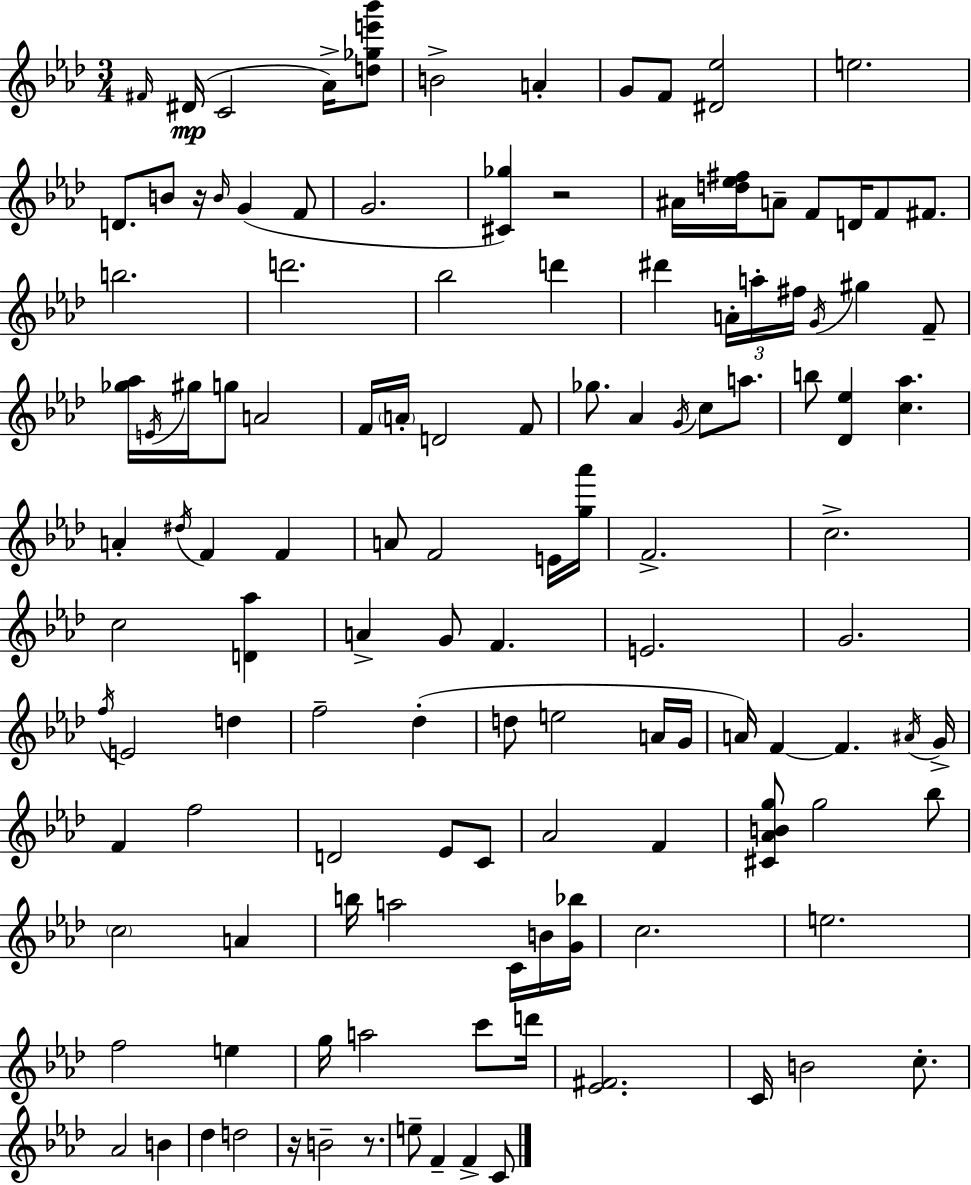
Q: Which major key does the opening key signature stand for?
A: Ab major